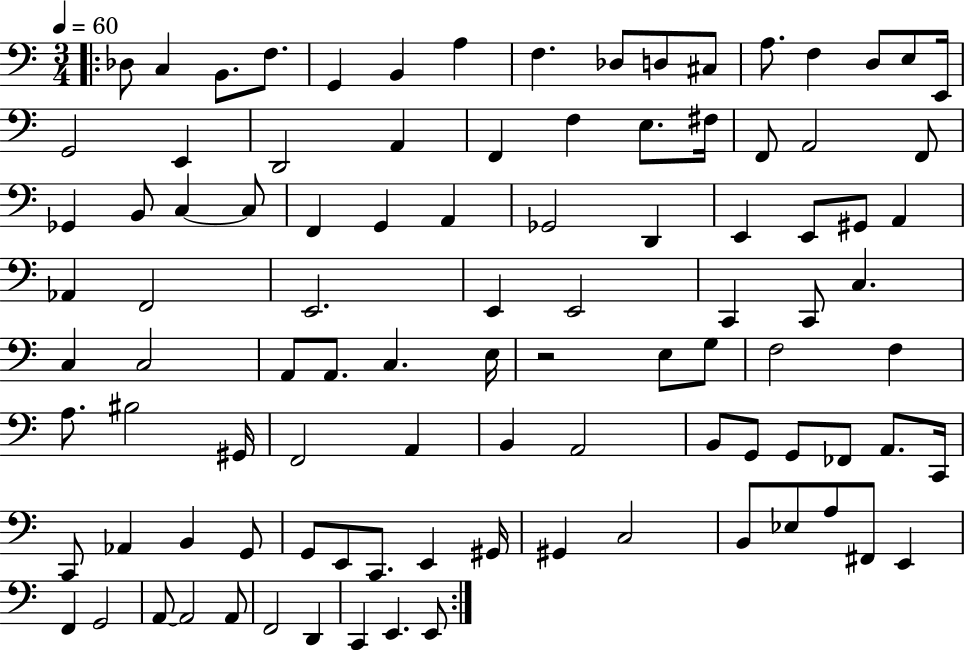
Db3/e C3/q B2/e. F3/e. G2/q B2/q A3/q F3/q. Db3/e D3/e C#3/e A3/e. F3/q D3/e E3/e E2/s G2/h E2/q D2/h A2/q F2/q F3/q E3/e. F#3/s F2/e A2/h F2/e Gb2/q B2/e C3/q C3/e F2/q G2/q A2/q Gb2/h D2/q E2/q E2/e G#2/e A2/q Ab2/q F2/h E2/h. E2/q E2/h C2/q C2/e C3/q. C3/q C3/h A2/e A2/e. C3/q. E3/s R/h E3/e G3/e F3/h F3/q A3/e. B#3/h G#2/s F2/h A2/q B2/q A2/h B2/e G2/e G2/e Fb2/e A2/e. C2/s C2/e Ab2/q B2/q G2/e G2/e E2/e C2/e. E2/q G#2/s G#2/q C3/h B2/e Eb3/e A3/e F#2/e E2/q F2/q G2/h A2/e A2/h A2/e F2/h D2/q C2/q E2/q. E2/e